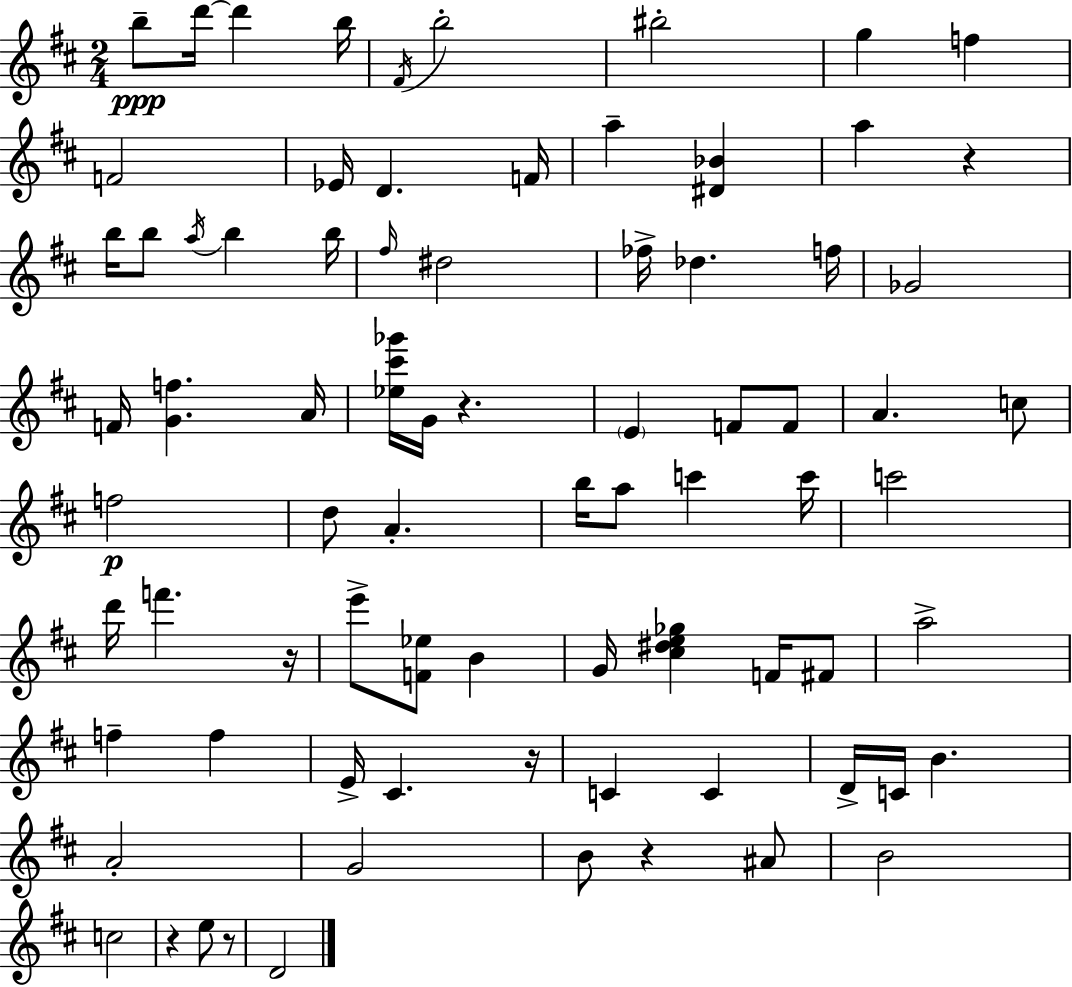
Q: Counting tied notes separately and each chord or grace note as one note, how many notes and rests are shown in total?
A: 79